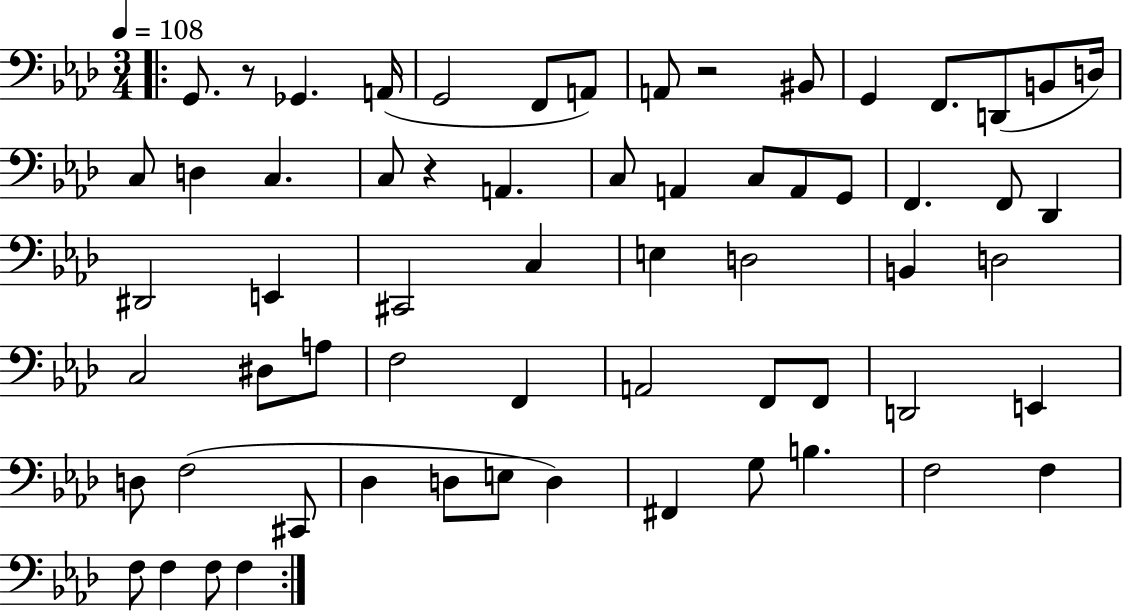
X:1
T:
M:3/4
L:1/8
Q:1/4=108
K:Ab clef=bass
|: G,,3/2 z _G,,3 (=A,,/2 | G,,4 F,, =A,,) | =A,, z4 ^B,, | G,,2 F,,3/2 (=D,, =B,, =D,/2) |
C, =D,2 C,3 | C, z2 =A,,3 | C, =A,,2 C, =A,, G,, | F,,3 F,, D,,2 |
^D,,4 =E,,2 | ^C,,4 =C,2 | =E,2 =D,4 | =B,,2 =D,4 |
C,4 ^D, =A, | F,4 F,,2 | =A,,4 F,, F,, | =D,,4 =E,,2 |
=D, (F,4 ^C,, | D,2 =D, =E, =D,2) | ^F,,2 G, =B,3 | F,4 F,2 |
F, F,2 F, F,2 :|